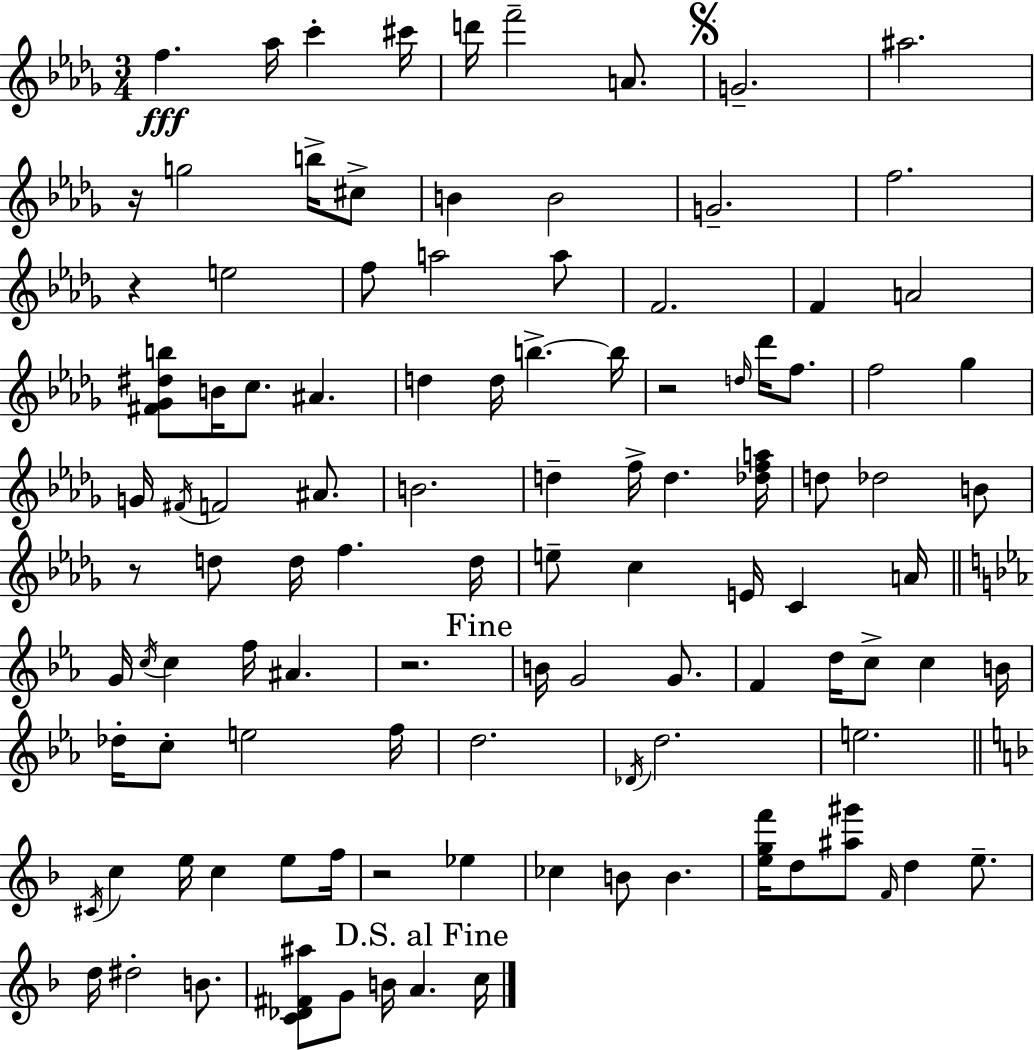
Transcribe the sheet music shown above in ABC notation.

X:1
T:
M:3/4
L:1/8
K:Bbm
!fff!f3 a/2 .c'2 ^c'/2 | =d'/2 !tenuto!f'4 =A3/2 !segno!| !tenuto!=G6 | ^a6 |
z/2 =g4 !accent!=b/2 !accent!^c | =B2 =B4 | !tenuto!=G6 | f6 |
z2 =e4 | f =a4 =a | F6 | F2 =A4 |
[^FG^d=b] =B/2 c3/2 ^A3 | =d2 =d/2 !accent!=b3- =b/2 | z4 {=d/2} _d'/2 f3/2 | f4 g2 |
=G/2 {/^F/2} =F4 ^A3/2 | =B6 | !tenuto!=d2 !accent!f/2 =d3 [_df=a]/2 | =d _d4 =B |
z =d =d/2 f3 =d/2 | !tenuto!=e c2 =E/2 C2 =A/2 ||
K:Eb
G/2 {/c/2} c2 f/2 ^A3 | z6 "^Fine"| =B/2 G4 G3/2 | F2 d/2 !accent!c c2 =B/2 |
._d/2 .c =e4 f/2 | d6 | {/_D/2} =d6 | =e6 ||
K:F
{/^C/2} =c2 e/2 =c2 e f/2 | z4 _e2 | _c2 =B =B3 | [egf']/2 d [^a^g'] {F/2} d2 !tenuto!e3/2 |
d/2 .^d4 =B3/2 | [C_D^F^a] G =B/2 =A3 c/2 "^D.S. al Fine"|]